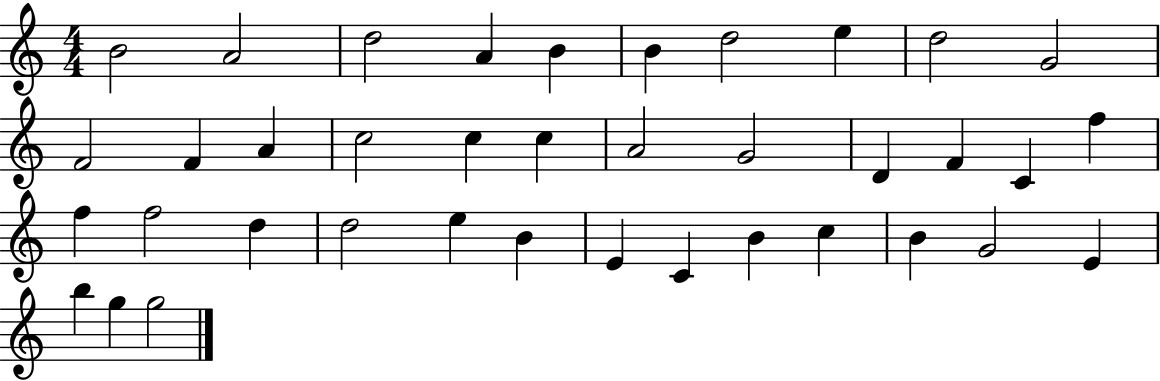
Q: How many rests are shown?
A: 0